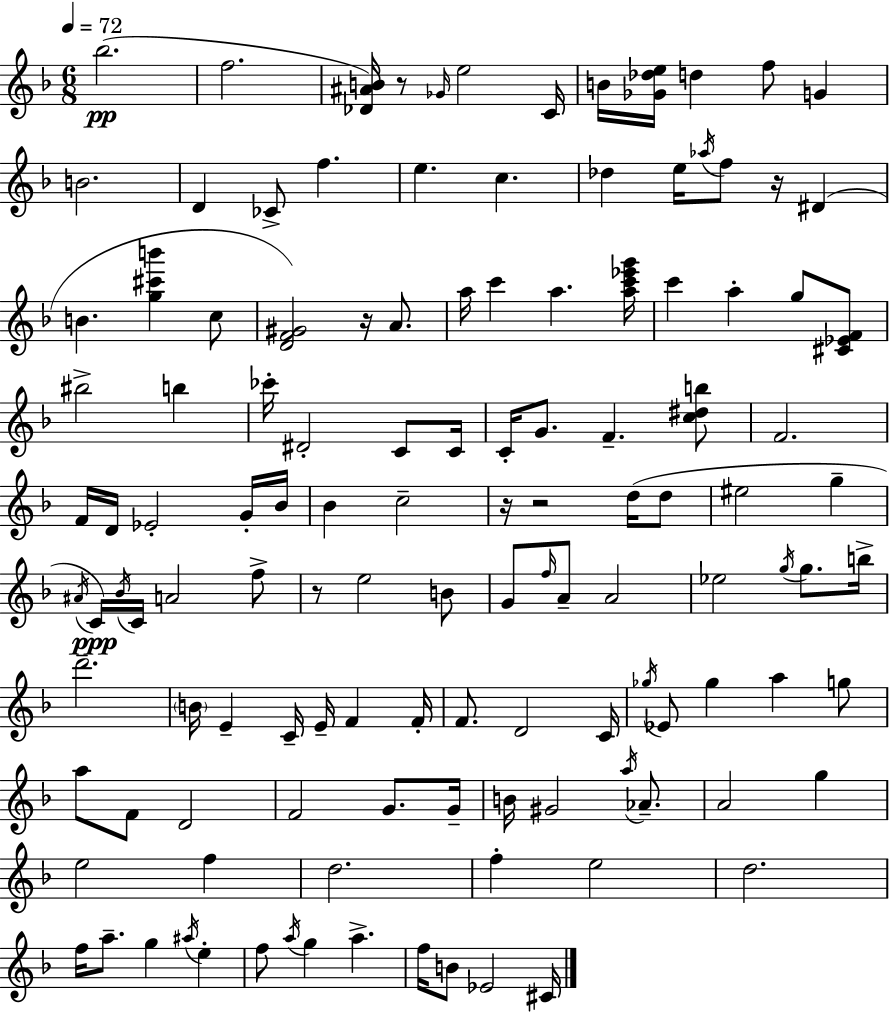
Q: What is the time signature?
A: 6/8